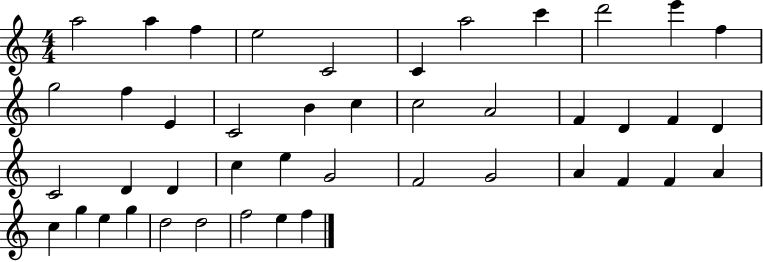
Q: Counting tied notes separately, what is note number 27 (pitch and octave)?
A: C5